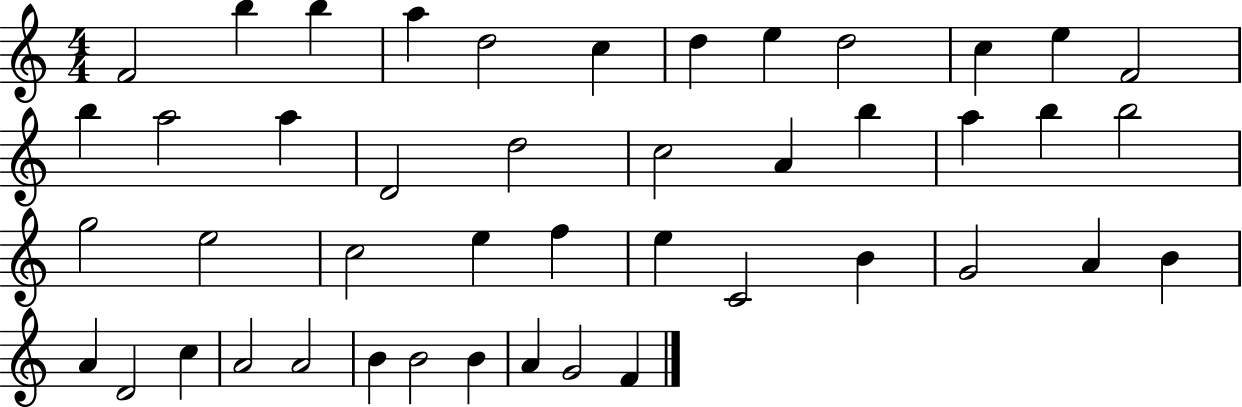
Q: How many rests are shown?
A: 0